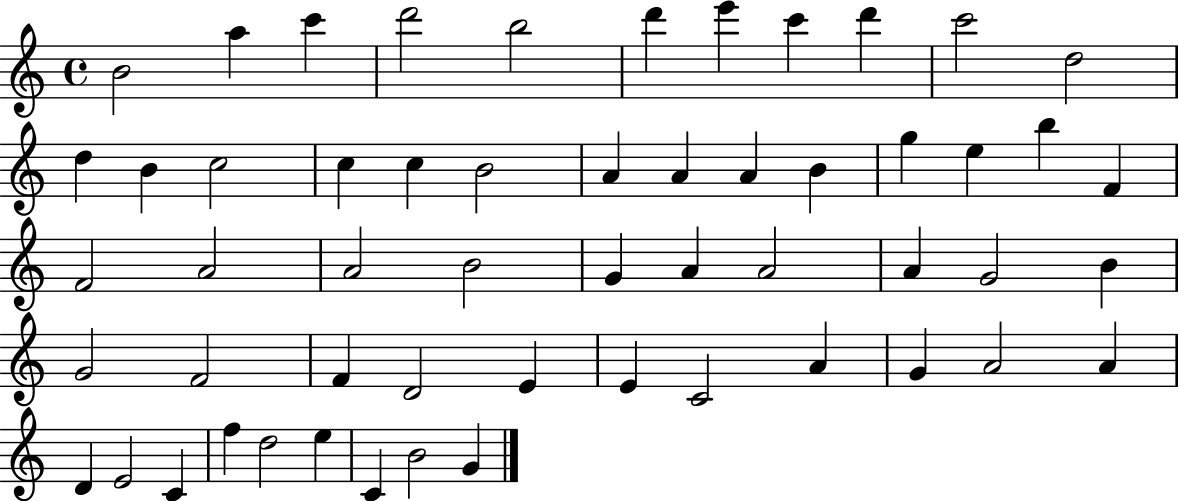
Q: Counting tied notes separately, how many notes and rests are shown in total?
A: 55